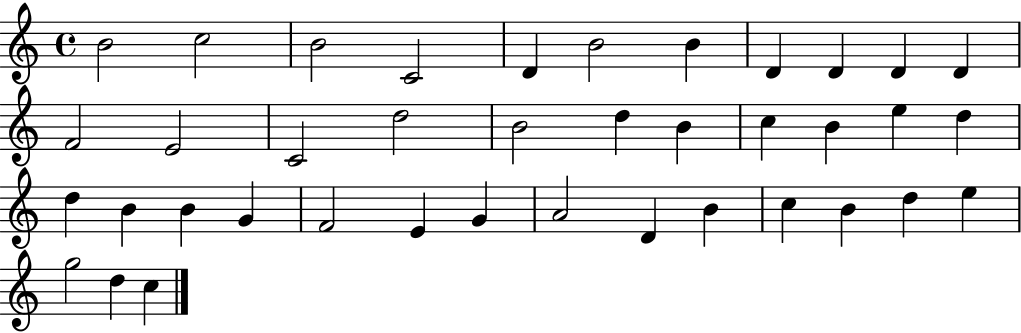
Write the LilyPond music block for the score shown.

{
  \clef treble
  \time 4/4
  \defaultTimeSignature
  \key c \major
  b'2 c''2 | b'2 c'2 | d'4 b'2 b'4 | d'4 d'4 d'4 d'4 | \break f'2 e'2 | c'2 d''2 | b'2 d''4 b'4 | c''4 b'4 e''4 d''4 | \break d''4 b'4 b'4 g'4 | f'2 e'4 g'4 | a'2 d'4 b'4 | c''4 b'4 d''4 e''4 | \break g''2 d''4 c''4 | \bar "|."
}